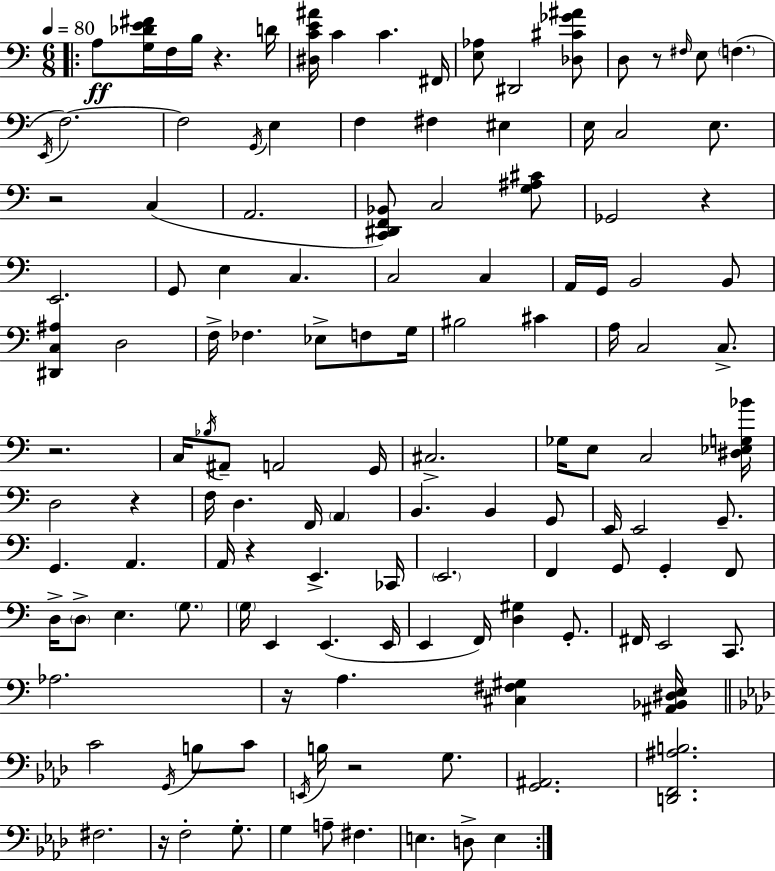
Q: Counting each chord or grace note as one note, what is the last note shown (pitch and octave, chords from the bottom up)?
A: E3